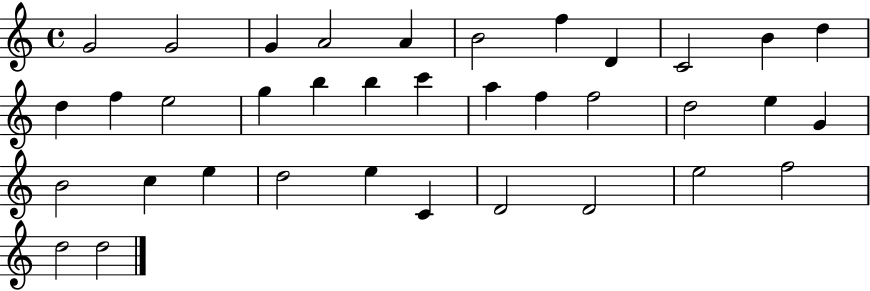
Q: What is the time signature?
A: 4/4